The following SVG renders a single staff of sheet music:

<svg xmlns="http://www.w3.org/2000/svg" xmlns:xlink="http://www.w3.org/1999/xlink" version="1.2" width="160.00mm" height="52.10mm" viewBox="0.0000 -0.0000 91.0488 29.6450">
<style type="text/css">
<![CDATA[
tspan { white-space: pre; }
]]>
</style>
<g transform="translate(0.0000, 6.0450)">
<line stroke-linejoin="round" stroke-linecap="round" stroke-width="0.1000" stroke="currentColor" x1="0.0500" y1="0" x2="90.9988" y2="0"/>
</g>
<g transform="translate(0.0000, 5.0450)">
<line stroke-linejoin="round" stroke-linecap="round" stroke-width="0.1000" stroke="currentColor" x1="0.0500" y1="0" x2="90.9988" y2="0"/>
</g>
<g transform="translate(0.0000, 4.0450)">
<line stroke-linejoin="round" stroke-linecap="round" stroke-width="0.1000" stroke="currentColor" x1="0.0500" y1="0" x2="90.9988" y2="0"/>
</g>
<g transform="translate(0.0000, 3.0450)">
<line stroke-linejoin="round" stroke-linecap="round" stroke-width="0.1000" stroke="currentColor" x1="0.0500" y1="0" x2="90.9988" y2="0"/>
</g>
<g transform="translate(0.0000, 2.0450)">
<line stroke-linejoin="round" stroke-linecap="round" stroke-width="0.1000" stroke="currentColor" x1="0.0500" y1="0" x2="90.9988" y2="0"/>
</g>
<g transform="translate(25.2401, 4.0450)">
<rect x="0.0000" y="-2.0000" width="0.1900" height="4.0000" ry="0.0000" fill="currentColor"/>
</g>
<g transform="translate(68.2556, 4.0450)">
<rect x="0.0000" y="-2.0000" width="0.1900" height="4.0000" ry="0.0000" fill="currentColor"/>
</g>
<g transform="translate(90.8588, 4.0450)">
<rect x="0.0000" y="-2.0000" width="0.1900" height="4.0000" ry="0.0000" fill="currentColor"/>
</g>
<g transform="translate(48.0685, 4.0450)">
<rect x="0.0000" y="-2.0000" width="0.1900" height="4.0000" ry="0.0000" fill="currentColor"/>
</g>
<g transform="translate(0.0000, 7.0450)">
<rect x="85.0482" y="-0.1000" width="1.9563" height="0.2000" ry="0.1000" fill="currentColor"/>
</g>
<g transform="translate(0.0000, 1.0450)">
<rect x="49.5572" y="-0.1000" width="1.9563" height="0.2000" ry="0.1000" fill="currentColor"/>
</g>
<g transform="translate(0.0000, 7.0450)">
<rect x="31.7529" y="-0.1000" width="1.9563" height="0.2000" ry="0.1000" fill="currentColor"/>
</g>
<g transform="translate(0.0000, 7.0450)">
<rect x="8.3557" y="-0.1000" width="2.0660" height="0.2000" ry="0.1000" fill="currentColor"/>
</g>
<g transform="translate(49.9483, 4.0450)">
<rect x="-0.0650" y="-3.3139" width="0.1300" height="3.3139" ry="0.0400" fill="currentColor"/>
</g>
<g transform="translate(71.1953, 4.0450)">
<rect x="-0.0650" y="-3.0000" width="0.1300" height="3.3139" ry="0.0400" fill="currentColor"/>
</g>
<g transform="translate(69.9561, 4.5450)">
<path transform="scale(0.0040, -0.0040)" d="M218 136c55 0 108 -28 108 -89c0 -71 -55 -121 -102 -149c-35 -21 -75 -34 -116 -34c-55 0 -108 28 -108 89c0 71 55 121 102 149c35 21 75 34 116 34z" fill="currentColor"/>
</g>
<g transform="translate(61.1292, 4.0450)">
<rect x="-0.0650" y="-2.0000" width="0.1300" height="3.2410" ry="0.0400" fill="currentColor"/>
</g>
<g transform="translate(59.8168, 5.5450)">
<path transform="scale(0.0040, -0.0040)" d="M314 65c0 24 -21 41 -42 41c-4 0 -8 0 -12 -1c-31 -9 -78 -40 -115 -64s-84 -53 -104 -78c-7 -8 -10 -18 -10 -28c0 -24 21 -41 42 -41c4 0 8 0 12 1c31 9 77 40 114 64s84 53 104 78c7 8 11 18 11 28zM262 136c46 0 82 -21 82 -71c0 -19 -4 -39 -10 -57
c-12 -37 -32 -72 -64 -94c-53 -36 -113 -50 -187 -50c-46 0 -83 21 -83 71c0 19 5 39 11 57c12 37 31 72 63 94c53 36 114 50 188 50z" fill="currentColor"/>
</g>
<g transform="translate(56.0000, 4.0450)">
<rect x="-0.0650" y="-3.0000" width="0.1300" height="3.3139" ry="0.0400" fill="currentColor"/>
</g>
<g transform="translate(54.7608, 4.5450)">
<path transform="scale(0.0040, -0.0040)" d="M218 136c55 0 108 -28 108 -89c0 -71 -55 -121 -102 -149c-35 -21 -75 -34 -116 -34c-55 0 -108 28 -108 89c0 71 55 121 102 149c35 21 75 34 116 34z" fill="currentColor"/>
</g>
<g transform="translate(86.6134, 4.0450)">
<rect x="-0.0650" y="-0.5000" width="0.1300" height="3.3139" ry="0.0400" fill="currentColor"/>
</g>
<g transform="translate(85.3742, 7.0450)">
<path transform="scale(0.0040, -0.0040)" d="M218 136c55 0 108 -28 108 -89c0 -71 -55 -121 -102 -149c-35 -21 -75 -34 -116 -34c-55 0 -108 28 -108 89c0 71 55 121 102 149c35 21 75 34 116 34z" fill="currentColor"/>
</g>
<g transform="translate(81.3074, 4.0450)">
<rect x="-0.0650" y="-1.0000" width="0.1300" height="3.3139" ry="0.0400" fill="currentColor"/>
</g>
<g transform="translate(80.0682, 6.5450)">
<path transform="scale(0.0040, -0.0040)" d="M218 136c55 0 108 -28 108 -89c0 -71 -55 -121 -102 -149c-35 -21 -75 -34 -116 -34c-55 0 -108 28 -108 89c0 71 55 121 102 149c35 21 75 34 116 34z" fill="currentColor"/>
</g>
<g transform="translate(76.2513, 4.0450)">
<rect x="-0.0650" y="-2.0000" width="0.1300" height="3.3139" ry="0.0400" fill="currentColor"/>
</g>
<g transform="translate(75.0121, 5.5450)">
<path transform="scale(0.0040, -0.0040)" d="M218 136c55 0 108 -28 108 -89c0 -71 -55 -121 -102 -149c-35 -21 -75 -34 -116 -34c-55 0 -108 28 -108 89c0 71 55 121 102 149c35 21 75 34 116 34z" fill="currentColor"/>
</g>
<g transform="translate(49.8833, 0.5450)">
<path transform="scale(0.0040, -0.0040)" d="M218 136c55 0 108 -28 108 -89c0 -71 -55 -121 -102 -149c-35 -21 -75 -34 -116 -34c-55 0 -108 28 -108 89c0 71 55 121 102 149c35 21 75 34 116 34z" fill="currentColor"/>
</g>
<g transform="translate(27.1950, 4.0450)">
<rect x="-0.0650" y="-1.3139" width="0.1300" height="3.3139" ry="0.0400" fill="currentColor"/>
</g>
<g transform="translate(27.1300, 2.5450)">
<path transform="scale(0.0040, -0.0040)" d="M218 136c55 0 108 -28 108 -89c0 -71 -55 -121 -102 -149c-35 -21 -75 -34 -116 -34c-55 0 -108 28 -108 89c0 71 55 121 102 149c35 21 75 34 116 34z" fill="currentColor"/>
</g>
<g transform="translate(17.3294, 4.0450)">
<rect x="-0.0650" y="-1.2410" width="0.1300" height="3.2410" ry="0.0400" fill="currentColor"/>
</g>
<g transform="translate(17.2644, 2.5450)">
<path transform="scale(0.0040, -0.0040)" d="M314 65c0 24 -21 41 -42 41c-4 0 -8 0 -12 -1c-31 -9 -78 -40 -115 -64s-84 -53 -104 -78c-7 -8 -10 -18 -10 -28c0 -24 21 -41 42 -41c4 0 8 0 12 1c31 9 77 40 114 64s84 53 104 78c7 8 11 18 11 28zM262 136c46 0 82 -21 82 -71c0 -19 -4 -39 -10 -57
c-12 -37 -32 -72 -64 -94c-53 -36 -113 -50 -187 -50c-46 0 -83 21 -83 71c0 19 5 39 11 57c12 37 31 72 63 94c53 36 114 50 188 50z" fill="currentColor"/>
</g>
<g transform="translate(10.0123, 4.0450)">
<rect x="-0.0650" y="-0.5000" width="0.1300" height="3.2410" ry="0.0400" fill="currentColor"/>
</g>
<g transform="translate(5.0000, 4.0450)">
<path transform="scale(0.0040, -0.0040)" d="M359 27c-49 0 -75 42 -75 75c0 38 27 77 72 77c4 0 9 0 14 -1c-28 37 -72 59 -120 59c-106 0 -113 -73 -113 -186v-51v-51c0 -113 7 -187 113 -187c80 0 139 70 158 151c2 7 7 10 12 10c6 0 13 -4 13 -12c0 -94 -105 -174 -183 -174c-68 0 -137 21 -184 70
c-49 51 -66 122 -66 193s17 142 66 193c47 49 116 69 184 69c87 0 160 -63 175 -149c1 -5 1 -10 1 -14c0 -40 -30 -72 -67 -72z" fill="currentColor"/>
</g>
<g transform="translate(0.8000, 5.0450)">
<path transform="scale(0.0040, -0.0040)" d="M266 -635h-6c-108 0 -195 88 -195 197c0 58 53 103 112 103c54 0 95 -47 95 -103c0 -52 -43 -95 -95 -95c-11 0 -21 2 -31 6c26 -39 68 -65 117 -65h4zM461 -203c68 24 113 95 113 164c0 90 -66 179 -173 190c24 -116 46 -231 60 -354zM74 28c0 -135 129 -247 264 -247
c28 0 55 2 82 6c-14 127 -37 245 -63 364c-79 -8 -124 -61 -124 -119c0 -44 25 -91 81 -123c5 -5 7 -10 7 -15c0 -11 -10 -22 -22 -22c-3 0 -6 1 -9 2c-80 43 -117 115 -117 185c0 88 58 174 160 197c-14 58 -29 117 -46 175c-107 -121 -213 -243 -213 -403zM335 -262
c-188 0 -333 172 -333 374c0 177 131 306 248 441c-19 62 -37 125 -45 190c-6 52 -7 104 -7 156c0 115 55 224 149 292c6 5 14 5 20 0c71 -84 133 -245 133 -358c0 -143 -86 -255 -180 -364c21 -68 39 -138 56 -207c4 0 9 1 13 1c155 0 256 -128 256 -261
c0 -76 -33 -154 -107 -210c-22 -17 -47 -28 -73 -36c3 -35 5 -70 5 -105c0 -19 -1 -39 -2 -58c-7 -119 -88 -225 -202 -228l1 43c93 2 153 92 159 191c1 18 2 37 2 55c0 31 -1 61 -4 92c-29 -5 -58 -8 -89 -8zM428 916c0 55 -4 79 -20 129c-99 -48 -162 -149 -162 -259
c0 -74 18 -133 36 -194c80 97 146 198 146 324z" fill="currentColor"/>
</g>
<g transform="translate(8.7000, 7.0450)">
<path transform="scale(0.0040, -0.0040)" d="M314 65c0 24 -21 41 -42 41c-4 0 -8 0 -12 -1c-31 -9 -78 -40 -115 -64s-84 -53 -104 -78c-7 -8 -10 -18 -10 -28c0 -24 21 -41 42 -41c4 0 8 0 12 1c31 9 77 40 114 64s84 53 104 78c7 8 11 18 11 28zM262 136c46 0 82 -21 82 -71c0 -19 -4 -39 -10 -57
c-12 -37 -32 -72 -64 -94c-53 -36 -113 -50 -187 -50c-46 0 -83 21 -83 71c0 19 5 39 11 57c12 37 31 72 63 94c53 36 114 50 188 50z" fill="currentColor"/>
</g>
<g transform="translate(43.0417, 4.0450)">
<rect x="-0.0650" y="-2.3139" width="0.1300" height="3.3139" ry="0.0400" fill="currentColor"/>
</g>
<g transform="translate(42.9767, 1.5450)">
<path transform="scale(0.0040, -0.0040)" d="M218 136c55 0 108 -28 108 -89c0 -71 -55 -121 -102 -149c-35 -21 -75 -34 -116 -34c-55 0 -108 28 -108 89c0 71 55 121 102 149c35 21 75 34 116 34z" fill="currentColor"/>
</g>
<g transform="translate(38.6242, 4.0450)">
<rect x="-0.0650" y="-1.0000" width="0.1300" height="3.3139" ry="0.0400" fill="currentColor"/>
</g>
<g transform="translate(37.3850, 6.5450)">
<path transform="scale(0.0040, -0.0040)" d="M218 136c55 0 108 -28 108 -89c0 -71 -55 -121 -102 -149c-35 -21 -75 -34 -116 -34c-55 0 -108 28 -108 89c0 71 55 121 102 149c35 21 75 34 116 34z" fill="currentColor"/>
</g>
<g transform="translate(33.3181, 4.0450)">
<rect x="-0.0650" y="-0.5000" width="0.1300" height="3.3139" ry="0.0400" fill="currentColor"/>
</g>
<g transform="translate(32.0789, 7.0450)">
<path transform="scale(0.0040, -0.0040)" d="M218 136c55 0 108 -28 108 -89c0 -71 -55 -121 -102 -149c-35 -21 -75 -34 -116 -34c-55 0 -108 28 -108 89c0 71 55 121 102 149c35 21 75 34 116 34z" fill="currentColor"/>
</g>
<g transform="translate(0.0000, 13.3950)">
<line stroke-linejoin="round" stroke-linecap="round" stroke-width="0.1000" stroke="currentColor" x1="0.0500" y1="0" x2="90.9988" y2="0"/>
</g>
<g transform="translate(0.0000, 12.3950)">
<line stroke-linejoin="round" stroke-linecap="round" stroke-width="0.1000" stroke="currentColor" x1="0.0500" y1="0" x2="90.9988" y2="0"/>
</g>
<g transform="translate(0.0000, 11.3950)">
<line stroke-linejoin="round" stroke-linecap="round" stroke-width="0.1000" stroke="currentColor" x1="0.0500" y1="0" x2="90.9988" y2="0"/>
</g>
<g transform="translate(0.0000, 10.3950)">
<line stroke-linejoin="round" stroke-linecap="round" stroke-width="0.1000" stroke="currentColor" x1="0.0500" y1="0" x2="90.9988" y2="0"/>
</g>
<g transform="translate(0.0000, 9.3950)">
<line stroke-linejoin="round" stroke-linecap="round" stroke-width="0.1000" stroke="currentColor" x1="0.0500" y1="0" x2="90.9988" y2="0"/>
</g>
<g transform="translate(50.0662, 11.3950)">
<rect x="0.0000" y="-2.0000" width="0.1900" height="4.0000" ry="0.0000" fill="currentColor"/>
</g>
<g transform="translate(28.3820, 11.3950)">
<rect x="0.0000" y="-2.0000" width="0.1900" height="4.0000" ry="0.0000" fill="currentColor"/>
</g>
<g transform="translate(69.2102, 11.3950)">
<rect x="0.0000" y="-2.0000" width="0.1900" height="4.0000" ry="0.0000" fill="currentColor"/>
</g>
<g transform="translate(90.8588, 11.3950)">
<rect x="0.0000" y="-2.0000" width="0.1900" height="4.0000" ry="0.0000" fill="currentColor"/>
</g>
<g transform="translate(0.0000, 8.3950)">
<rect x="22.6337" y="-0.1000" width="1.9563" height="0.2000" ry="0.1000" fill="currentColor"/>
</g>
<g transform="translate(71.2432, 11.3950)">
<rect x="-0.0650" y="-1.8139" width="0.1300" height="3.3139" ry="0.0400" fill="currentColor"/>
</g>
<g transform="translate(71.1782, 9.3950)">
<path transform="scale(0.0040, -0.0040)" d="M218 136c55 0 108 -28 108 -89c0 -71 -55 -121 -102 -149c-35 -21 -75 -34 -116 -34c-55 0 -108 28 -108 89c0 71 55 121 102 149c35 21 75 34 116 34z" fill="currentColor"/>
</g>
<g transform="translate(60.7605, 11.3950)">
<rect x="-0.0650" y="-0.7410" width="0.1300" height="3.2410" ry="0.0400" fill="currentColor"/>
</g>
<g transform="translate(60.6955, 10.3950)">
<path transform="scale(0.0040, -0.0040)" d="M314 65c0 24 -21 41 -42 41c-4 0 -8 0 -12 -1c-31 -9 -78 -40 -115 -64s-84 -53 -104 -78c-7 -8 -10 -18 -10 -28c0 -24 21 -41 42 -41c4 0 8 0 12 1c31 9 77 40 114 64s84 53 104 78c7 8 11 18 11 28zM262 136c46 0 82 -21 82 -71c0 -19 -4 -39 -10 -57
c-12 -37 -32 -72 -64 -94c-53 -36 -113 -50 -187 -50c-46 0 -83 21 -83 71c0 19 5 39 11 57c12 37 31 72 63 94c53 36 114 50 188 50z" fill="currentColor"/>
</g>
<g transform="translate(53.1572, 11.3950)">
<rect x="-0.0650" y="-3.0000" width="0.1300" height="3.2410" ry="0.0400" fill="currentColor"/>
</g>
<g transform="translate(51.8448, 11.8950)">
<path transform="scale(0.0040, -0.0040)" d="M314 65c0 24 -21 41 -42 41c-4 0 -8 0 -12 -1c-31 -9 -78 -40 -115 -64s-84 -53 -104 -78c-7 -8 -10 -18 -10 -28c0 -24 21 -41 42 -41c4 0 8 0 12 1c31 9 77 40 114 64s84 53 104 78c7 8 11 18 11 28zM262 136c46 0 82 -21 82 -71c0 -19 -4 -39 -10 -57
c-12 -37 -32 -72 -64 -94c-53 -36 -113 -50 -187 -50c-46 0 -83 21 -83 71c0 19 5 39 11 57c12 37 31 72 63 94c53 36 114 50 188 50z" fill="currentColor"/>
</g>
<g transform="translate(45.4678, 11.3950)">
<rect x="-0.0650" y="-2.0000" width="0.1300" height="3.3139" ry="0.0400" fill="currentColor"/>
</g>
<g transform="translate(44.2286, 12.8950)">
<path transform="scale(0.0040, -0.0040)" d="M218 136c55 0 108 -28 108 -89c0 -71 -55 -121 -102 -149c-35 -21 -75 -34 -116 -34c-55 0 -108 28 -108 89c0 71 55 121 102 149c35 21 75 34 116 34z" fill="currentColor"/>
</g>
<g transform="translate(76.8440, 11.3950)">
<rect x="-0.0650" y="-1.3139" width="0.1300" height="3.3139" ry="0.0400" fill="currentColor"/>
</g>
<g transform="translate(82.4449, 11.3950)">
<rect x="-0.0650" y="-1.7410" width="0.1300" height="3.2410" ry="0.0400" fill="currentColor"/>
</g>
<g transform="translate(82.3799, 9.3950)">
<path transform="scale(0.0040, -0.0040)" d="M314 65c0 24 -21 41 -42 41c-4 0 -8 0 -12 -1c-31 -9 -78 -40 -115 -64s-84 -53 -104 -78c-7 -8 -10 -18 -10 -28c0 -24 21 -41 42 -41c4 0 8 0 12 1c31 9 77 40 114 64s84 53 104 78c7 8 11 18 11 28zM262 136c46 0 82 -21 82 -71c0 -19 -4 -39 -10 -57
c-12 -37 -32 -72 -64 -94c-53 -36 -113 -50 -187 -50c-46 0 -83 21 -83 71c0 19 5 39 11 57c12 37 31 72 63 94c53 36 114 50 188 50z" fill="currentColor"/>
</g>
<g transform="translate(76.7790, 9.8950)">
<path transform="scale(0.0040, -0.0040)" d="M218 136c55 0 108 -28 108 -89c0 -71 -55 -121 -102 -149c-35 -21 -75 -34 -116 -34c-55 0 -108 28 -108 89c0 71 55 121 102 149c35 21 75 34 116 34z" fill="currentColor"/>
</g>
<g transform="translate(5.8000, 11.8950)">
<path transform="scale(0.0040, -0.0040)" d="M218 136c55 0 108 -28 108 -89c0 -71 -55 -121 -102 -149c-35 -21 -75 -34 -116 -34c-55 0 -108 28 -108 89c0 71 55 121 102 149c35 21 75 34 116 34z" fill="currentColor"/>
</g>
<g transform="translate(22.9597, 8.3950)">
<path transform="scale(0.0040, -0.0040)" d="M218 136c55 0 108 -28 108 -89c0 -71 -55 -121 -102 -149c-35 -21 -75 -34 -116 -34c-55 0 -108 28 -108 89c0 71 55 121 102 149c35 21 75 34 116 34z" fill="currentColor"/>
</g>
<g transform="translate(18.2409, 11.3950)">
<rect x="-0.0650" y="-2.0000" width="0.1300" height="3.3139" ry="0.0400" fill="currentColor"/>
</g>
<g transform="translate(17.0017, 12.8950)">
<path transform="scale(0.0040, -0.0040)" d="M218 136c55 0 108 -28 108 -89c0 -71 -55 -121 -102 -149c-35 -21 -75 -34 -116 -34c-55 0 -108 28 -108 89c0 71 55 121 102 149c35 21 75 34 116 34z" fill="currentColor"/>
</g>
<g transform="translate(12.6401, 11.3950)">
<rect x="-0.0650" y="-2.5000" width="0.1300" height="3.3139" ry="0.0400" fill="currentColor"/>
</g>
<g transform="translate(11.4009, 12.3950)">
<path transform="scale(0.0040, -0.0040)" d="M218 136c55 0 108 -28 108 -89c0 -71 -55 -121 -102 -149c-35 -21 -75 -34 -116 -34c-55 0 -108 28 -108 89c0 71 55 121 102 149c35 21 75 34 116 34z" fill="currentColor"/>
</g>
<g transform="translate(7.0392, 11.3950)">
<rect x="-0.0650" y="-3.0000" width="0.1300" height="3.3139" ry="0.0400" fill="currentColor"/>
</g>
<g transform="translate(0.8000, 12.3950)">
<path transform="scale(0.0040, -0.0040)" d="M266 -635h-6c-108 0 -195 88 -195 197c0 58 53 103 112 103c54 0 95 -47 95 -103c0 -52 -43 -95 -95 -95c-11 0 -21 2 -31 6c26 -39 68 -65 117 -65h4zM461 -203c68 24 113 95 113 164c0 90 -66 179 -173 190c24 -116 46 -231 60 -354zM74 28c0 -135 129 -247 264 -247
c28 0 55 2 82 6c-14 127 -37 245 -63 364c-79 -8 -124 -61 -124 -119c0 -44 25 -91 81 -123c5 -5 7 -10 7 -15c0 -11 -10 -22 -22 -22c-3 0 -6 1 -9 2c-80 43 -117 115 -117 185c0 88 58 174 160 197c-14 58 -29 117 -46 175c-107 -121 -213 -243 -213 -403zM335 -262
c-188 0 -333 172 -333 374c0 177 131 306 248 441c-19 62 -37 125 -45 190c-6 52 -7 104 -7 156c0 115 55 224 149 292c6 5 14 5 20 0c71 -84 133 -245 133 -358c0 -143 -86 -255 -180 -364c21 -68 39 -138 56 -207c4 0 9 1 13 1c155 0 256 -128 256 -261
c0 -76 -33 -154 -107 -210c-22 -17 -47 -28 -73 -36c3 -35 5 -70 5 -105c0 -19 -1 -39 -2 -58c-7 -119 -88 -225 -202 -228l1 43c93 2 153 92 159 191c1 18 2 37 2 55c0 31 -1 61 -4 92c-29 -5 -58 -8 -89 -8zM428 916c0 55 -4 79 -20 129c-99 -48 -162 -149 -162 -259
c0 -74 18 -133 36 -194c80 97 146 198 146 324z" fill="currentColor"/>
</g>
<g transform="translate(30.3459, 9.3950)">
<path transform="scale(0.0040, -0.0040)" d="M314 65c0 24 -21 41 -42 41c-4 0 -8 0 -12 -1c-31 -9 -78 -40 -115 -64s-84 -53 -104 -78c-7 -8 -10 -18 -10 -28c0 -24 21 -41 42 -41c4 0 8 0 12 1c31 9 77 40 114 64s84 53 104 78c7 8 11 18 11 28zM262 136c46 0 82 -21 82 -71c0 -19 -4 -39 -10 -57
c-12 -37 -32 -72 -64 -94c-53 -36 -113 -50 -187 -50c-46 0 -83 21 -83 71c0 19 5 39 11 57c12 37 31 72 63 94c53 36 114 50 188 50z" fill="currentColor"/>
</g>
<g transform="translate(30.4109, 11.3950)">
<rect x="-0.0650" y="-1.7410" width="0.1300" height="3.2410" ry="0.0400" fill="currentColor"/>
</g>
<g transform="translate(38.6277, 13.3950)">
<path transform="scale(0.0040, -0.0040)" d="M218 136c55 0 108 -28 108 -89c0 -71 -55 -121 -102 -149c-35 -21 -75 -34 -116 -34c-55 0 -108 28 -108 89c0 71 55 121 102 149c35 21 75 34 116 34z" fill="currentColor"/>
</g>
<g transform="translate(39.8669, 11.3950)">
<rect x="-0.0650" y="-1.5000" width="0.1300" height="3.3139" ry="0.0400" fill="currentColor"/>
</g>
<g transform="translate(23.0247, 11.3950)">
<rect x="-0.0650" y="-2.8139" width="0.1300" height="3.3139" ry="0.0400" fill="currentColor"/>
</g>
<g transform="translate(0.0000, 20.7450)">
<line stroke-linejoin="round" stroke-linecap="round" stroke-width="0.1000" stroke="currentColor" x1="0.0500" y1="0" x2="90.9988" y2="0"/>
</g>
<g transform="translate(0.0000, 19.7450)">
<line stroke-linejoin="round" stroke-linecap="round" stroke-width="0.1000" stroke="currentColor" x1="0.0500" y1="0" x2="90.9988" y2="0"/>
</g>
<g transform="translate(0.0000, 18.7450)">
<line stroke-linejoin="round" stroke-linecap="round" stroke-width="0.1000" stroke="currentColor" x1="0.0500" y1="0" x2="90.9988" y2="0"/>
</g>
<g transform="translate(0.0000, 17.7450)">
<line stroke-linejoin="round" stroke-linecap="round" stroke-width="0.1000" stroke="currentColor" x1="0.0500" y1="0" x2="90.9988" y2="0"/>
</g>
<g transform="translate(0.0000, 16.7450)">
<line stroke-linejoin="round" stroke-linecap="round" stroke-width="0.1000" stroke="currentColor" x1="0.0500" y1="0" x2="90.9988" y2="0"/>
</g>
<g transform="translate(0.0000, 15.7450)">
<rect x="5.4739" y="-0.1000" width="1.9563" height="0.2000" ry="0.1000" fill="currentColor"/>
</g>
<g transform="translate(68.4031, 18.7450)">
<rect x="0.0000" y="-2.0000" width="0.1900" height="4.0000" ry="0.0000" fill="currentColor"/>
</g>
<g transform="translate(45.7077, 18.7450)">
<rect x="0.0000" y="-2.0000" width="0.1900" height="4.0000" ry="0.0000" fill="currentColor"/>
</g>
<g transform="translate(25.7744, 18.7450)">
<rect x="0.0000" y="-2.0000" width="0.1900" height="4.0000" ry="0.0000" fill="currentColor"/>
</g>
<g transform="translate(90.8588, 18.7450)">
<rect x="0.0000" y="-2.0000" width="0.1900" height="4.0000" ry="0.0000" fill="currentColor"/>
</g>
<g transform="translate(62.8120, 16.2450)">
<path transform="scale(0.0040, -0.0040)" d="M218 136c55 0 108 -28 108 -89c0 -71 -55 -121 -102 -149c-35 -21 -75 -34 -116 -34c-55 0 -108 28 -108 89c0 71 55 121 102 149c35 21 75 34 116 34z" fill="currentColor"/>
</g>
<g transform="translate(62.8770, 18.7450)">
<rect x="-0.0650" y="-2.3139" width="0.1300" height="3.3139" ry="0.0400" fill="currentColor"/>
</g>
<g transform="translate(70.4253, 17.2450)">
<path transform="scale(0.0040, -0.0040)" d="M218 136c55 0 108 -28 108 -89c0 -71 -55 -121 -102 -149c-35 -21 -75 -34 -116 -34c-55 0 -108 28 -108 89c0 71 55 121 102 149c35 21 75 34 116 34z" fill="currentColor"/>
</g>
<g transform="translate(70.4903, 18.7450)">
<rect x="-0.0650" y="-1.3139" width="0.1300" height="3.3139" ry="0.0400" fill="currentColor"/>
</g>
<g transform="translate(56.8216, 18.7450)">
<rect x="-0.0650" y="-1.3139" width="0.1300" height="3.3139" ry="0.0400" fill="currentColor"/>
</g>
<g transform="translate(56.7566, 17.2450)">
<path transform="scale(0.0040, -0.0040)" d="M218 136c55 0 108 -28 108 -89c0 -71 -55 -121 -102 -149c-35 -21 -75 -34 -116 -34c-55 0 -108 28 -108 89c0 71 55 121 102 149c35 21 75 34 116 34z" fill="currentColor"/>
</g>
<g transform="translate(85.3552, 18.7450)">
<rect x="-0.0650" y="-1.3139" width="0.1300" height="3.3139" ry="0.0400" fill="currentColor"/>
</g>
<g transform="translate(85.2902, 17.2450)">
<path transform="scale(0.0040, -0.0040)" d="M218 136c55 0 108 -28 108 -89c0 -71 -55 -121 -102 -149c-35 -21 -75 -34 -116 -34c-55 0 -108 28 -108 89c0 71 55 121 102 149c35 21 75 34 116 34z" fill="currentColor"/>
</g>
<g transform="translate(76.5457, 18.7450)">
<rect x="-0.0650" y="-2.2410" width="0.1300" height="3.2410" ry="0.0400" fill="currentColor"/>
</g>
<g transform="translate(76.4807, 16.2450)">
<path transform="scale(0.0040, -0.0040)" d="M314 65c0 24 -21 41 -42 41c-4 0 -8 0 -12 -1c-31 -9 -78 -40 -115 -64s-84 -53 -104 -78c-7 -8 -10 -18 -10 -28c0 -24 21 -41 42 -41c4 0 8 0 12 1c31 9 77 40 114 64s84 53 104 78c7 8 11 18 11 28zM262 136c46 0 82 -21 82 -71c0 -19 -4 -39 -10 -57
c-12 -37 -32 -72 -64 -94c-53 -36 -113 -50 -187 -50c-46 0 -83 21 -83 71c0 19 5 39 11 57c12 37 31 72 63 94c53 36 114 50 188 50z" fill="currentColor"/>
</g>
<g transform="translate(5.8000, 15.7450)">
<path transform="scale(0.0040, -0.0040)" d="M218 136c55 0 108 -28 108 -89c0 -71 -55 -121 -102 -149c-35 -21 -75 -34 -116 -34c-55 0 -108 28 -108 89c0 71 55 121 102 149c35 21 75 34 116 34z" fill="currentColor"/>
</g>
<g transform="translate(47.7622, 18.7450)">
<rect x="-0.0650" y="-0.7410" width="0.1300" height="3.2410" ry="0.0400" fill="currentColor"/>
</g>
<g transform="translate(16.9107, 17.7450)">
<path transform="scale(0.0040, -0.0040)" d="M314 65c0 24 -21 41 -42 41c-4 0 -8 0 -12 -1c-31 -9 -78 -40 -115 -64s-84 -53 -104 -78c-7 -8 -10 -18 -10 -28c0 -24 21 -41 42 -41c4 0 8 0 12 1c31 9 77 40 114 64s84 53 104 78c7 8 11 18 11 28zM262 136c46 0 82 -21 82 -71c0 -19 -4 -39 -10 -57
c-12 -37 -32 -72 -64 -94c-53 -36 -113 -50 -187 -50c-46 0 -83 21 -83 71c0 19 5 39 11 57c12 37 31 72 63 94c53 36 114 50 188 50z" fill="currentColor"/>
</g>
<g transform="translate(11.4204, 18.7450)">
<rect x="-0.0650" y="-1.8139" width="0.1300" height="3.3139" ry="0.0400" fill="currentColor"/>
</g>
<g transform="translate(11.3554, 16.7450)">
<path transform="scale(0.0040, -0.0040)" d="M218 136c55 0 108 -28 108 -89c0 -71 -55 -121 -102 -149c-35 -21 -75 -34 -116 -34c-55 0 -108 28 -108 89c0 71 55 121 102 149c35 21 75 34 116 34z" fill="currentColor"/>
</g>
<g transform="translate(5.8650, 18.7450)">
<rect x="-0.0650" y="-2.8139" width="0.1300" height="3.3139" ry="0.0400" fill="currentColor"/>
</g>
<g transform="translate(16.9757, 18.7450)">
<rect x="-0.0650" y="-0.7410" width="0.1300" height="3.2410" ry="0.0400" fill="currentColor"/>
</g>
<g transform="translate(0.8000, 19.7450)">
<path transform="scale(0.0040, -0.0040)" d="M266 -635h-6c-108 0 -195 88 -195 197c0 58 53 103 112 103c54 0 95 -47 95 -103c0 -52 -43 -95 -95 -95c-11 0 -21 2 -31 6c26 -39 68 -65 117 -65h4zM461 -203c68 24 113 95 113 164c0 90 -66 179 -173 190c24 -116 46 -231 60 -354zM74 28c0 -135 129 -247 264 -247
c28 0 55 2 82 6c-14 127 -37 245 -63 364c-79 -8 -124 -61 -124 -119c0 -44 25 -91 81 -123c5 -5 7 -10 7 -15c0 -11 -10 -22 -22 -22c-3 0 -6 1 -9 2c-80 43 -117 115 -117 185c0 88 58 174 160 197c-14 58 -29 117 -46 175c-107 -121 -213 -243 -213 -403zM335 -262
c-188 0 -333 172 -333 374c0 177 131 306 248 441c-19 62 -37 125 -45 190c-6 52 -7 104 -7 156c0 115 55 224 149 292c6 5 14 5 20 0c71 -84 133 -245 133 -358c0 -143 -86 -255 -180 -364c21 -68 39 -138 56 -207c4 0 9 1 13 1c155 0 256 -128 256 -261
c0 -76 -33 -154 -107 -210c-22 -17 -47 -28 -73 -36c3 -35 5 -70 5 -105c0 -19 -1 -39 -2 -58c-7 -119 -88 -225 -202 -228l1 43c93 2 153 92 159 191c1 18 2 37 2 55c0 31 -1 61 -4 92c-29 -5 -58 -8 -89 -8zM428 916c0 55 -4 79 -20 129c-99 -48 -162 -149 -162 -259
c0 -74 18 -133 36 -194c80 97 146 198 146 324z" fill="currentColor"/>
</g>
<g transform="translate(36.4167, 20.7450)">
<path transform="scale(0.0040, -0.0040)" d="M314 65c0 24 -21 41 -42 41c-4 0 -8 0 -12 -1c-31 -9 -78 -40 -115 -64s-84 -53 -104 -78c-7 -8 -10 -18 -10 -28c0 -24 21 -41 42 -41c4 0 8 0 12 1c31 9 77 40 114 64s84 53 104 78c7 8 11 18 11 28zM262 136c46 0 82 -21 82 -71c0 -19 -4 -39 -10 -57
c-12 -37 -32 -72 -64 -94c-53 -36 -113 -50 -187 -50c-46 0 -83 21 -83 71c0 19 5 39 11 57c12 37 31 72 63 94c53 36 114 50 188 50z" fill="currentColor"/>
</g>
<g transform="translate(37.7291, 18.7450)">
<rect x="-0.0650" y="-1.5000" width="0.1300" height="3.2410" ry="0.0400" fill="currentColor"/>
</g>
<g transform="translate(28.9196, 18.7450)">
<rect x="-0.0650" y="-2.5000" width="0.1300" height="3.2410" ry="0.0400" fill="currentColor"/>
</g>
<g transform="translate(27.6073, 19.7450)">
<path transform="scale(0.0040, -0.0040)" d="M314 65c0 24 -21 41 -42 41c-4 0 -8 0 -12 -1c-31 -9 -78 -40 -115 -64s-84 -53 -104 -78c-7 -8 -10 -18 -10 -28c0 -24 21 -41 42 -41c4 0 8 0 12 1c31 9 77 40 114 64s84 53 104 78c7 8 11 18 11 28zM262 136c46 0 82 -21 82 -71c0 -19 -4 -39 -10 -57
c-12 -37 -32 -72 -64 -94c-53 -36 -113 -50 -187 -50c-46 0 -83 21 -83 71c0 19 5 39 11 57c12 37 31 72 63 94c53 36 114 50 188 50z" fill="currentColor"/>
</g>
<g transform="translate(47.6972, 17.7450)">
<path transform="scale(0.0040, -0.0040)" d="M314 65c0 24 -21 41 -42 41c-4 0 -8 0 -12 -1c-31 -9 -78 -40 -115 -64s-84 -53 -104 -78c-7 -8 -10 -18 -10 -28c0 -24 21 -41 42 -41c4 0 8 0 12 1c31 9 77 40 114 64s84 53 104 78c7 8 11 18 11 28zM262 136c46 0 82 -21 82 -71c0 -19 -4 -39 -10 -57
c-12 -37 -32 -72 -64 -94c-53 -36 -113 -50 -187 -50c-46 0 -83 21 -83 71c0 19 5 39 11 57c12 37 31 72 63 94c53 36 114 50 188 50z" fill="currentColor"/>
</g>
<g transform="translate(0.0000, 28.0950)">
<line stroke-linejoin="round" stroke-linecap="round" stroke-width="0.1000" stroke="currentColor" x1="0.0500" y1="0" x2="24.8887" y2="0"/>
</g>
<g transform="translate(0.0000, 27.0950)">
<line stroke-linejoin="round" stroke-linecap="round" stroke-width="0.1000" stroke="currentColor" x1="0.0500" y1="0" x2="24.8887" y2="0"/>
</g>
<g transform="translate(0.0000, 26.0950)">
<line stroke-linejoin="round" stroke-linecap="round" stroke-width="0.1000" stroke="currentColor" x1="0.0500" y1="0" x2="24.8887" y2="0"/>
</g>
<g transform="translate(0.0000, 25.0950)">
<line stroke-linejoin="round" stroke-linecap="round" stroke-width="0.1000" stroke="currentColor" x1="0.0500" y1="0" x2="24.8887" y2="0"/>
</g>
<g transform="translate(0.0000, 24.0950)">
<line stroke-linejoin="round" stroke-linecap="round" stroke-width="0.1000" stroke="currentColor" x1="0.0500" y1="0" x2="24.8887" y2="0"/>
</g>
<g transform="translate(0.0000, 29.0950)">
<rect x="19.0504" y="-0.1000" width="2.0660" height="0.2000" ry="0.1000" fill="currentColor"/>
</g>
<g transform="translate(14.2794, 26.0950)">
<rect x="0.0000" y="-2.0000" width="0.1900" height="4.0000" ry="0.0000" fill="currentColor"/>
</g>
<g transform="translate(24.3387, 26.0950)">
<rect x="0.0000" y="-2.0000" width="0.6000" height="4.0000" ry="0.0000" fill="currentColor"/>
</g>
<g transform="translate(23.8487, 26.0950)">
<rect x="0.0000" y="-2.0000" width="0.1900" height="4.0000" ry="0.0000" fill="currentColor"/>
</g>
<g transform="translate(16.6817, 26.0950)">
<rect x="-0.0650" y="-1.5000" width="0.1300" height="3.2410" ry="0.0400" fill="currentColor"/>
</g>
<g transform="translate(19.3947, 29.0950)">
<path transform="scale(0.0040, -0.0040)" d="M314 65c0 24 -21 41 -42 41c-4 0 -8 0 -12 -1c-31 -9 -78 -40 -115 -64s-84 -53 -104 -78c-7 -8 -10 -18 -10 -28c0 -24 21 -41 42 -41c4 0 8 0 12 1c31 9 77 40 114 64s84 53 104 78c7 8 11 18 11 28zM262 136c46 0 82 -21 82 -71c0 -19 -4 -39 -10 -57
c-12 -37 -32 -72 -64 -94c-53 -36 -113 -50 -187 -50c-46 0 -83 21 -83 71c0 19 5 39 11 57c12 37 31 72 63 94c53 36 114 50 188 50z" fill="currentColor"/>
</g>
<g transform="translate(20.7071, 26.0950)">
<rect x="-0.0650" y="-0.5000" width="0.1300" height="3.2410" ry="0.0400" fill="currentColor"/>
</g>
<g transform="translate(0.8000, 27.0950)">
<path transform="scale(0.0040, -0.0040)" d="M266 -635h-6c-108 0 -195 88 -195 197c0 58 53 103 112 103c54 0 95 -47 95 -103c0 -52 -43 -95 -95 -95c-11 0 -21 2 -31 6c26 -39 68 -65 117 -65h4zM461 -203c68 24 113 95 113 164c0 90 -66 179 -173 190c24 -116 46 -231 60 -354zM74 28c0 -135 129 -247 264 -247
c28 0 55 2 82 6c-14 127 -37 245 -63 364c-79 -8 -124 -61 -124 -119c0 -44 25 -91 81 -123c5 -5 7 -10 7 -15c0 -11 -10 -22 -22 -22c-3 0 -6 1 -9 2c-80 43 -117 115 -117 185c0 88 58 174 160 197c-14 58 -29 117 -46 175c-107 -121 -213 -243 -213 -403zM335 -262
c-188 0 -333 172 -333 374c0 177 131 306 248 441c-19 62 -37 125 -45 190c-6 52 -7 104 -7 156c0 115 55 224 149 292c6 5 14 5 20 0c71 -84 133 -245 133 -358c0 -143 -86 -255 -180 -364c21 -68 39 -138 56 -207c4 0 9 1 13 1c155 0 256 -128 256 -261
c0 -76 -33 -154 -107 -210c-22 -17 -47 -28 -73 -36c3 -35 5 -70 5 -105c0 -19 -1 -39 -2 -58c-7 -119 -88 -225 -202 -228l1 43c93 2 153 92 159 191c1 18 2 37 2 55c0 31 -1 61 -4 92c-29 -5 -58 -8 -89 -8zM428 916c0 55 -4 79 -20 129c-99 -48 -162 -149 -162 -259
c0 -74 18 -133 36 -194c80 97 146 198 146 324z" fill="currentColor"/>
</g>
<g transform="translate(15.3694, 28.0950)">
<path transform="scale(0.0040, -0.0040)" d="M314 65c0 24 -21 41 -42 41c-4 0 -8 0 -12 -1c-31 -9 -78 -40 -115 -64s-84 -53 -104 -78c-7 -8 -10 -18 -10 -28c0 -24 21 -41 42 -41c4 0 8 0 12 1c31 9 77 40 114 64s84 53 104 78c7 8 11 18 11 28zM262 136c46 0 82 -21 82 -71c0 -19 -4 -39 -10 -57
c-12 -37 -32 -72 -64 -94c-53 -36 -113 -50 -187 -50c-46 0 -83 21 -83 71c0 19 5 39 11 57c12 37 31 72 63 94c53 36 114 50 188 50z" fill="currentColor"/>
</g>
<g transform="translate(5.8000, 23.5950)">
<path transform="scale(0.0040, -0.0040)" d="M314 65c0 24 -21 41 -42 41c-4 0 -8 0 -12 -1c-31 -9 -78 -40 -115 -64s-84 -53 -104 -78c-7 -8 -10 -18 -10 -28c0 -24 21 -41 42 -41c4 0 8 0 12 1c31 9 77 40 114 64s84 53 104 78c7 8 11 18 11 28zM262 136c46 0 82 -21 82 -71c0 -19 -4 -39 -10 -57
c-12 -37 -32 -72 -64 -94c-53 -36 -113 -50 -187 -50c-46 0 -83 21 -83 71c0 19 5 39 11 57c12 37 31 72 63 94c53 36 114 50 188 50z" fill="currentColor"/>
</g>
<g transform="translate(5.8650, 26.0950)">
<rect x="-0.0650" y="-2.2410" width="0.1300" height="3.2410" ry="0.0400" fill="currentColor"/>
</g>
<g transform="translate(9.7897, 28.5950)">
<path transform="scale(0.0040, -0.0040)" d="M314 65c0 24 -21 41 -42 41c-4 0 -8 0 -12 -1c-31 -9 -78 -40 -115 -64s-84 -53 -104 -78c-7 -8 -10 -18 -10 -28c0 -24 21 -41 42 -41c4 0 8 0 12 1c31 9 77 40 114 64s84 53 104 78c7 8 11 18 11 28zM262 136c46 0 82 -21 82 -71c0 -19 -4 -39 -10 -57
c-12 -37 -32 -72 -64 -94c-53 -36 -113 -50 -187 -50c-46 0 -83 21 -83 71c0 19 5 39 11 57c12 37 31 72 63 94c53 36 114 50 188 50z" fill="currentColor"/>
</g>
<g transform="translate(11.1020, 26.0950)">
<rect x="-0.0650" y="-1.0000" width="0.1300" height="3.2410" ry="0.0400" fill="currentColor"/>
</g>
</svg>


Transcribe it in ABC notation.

X:1
T:
M:C
L:1/8
K:C
C4 e4 | e2 C2 D2 g2 | b2 A2 F4 | A2 F2 D2 C2 |
A2 G2 F2 a2 | f4 E2 F2 | A4 d4 | f2 e2 f4 |
a2 f2 d4 | G4 E4 | d4 e2 g2 | e2 g4 e2 |
g4 D4 | E4 C4 |]